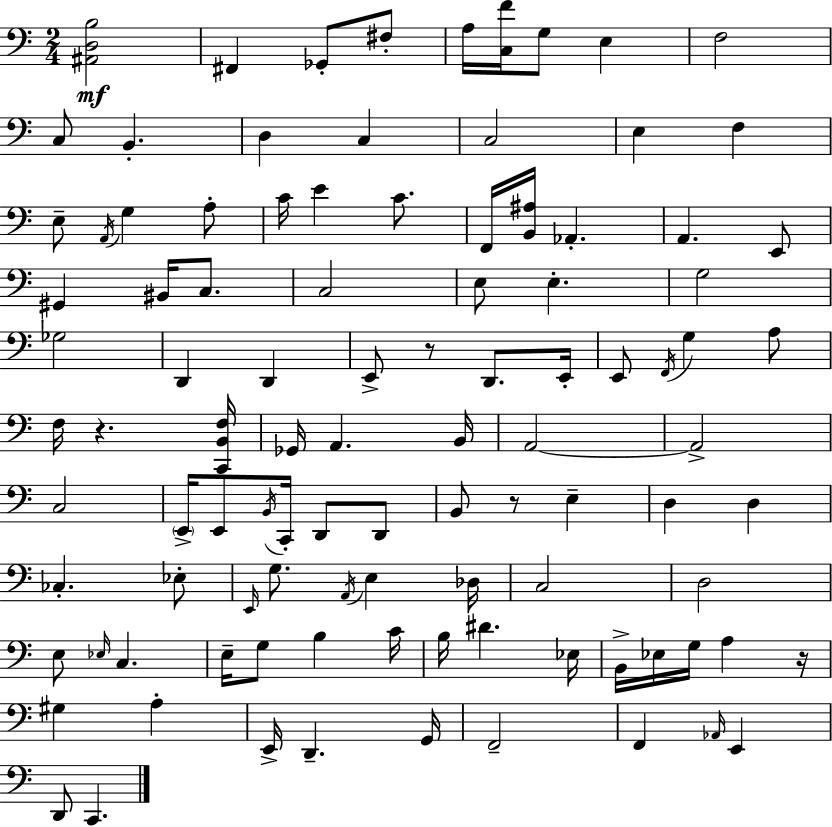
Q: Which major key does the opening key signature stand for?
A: C major